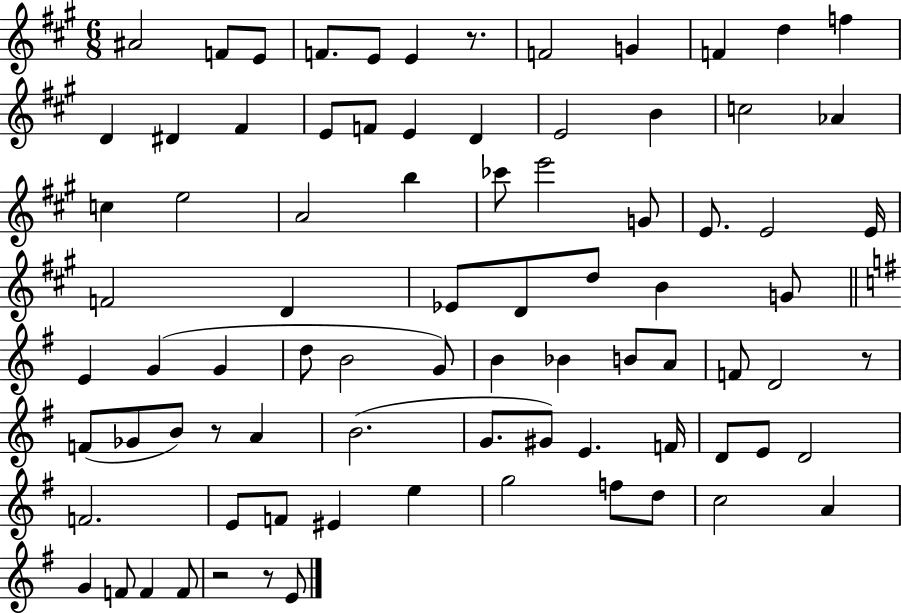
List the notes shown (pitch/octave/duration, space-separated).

A#4/h F4/e E4/e F4/e. E4/e E4/q R/e. F4/h G4/q F4/q D5/q F5/q D4/q D#4/q F#4/q E4/e F4/e E4/q D4/q E4/h B4/q C5/h Ab4/q C5/q E5/h A4/h B5/q Cb6/e E6/h G4/e E4/e. E4/h E4/s F4/h D4/q Eb4/e D4/e D5/e B4/q G4/e E4/q G4/q G4/q D5/e B4/h G4/e B4/q Bb4/q B4/e A4/e F4/e D4/h R/e F4/e Gb4/e B4/e R/e A4/q B4/h. G4/e. G#4/e E4/q. F4/s D4/e E4/e D4/h F4/h. E4/e F4/e E#4/q E5/q G5/h F5/e D5/e C5/h A4/q G4/q F4/e F4/q F4/e R/h R/e E4/e